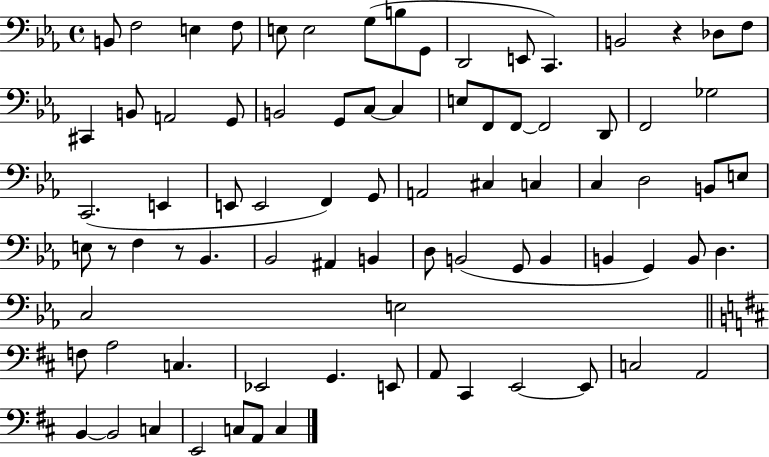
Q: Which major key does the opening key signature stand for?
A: Eb major